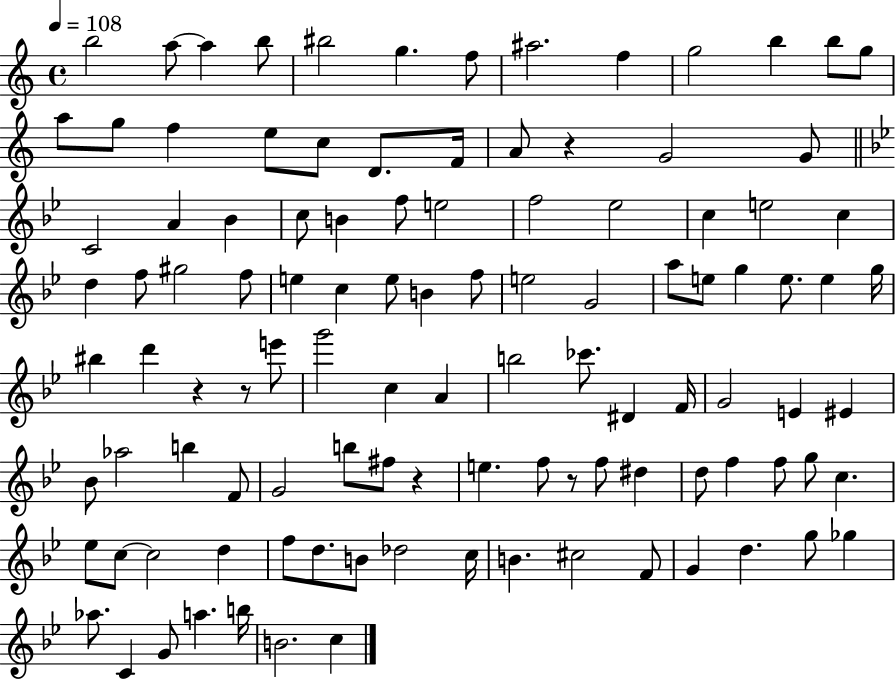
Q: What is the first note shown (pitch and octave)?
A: B5